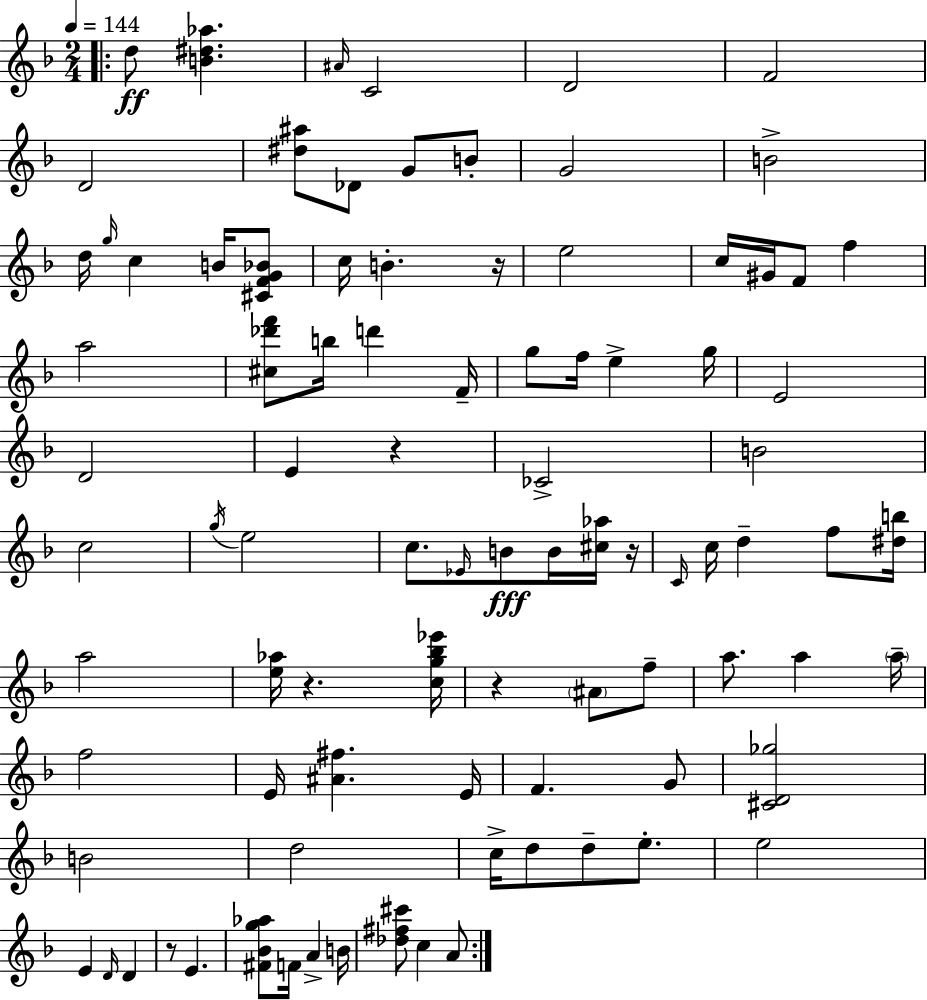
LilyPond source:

{
  \clef treble
  \numericTimeSignature
  \time 2/4
  \key f \major
  \tempo 4 = 144
  \repeat volta 2 { \bar ".|:" d''8\ff <b' dis'' aes''>4. | \grace { ais'16 } c'2 | d'2 | f'2 | \break d'2 | <dis'' ais''>8 des'8 g'8 b'8-. | g'2 | b'2-> | \break d''16 \grace { g''16 } c''4 b'16 <cis' f' g' bes'>8 | c''16 b'4.-. r16 | e''2 | c''16 gis'16 f'8 f''4 | \break a''2 | <cis'' des''' f'''>8 b''16 d'''4 f'16-- | g''8 f''16 e''4-> g''16 | e'2 | \break d'2 | e'4 r4 | ces'2-> | b'2 | \break c''2 | \acciaccatura { g''16 } e''2 | c''8. \grace { ees'16 }\fff b'8 b'16 <cis'' aes''>16 r16 | \grace { c'16 } c''16 d''4-- f''8 <dis'' b''>16 | \break a''2 | <e'' aes''>16 r4. <c'' g'' bes'' ees'''>16 | r4 \parenthesize ais'8 f''8-- | a''8. a''4 \parenthesize a''16-- | \break f''2 | e'16 <ais' fis''>4. e'16 | f'4. g'8 | <cis' d' ges''>2 | \break b'2 | d''2 | c''16-> d''8 d''8-- e''8.-. | e''2 | \break e'4 \grace { d'16 } d'4 | r8 e'4. | <fis' bes' g'' aes''>8 f'16 a'4-> b'16 | <des'' fis'' cis'''>8 c''4 a'8 | \break }
}